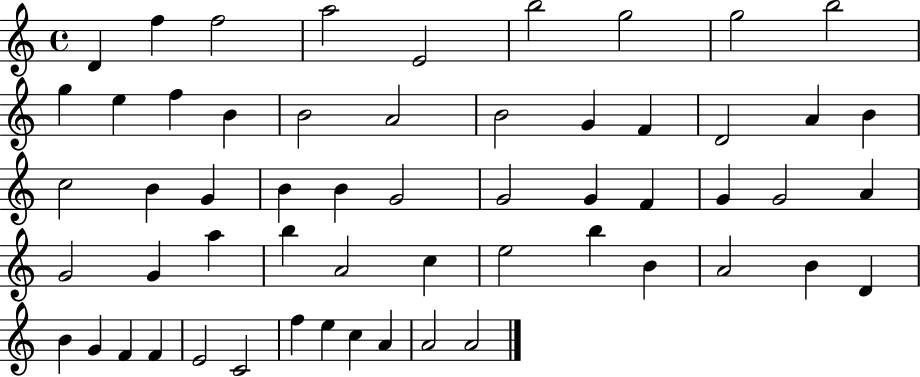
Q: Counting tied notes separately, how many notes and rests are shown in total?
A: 57